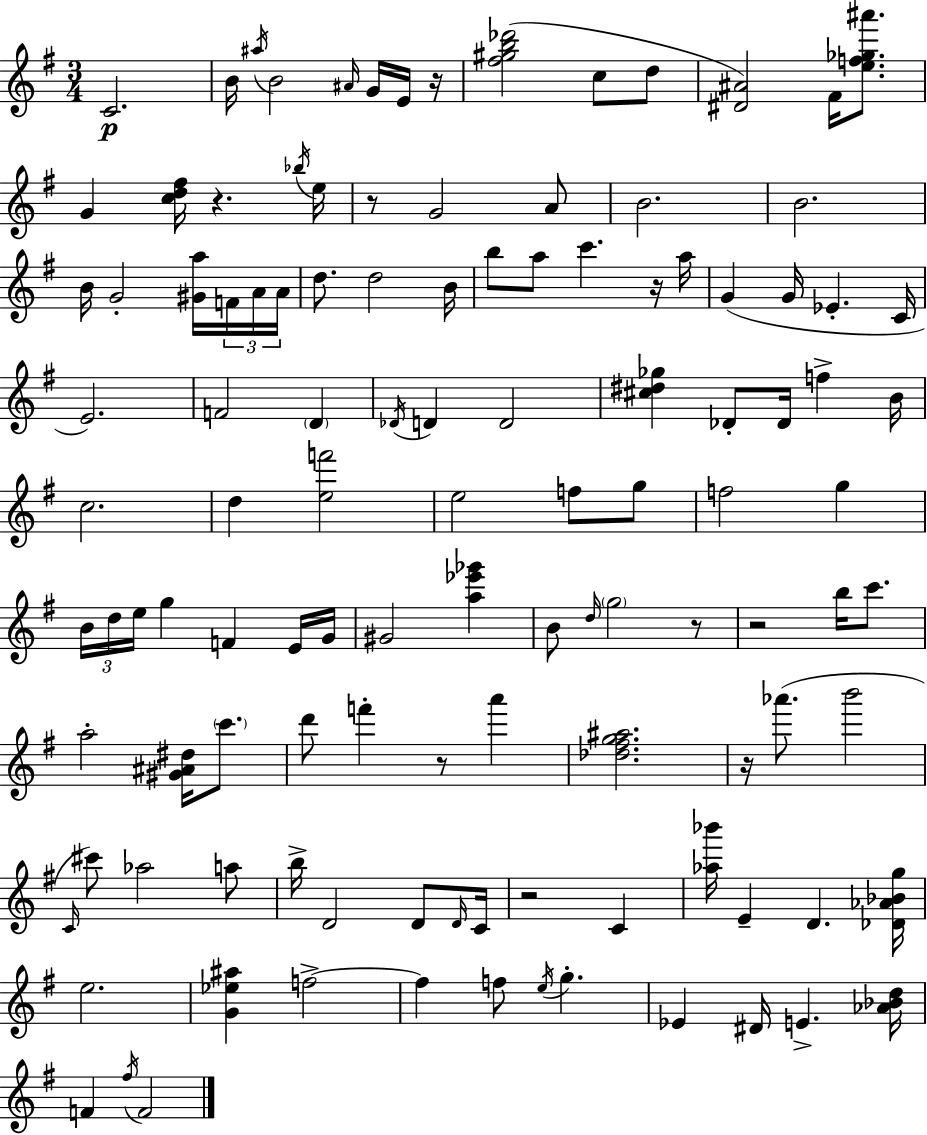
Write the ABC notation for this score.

X:1
T:
M:3/4
L:1/8
K:Em
!p!C6 | B/2 {/^a/2} B4 {^A/2} G/2 E/2 z/2 | ([f^gb_d']4 c =d | [^D^A]4) F/2 [e=f_g^a']3/2 |
G2 [cdf]/2 z3 {/_b/2} e/2 | z G4 A | B6 | B6 |
B/2 .G4 [^Ga]/2 (3=F/2 A/2 A/2 | d3/2 d4 B/2 | b a c'3 z/2 a/2 | (G2 G/2 ._E3 C/2 |
E6) | =F4 D2 | {/_D/2} =D2 =D4 | [^c^d_g]2 ._D _D/2 !accent!=f2 B/2 |
c6 | d2 [e=f']4 | e4 =f g | =f4 g2 |
(3B/2 d/2 e/2 g2 =F2 E/2 G/2 | ^G4 [a_e'_g']2 | B {d/2} g4 z | z4 b/2 c'3/2 |
.a4 [^G^A^d]/2 c'3/2 | d' .=f'2 z a'2 | [_dfg^a]6 | z/2 (_a'3/2 b'4 |
{C/2} ^c') _a4 =a | !accent!b/2 D4 D {D/2} C/2 | z4 C2 | [_a_b']/2 !tenuto!E2 D3 [_D_A_Bg]/2 |
e6 | [G_e^a]2 !accent!=f4- | =f2 =f {/e/2} .g3 | _E2 ^D/2 !accent!=E3 [_A_B=d]/2 |
=F2 {/^f/2} =F4 |]